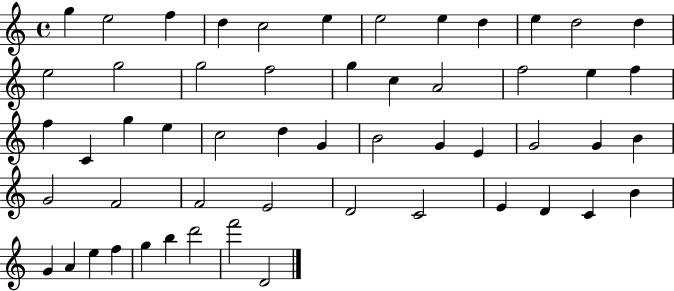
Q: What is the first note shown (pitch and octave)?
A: G5